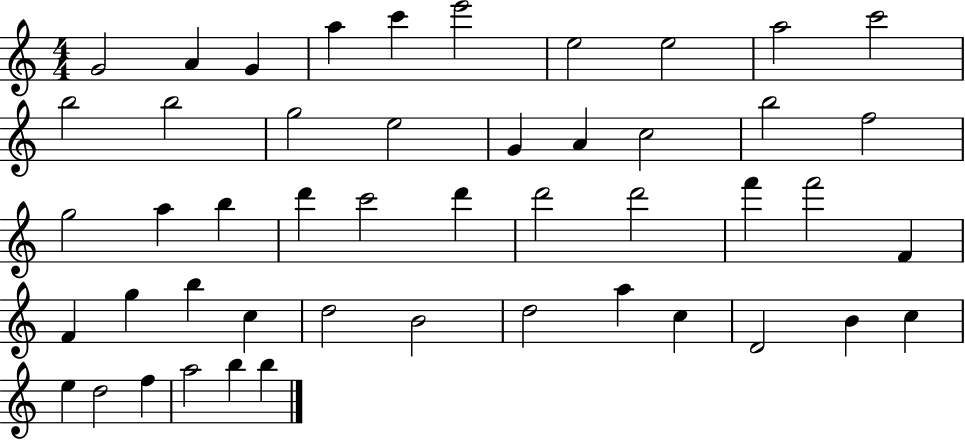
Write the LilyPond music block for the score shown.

{
  \clef treble
  \numericTimeSignature
  \time 4/4
  \key c \major
  g'2 a'4 g'4 | a''4 c'''4 e'''2 | e''2 e''2 | a''2 c'''2 | \break b''2 b''2 | g''2 e''2 | g'4 a'4 c''2 | b''2 f''2 | \break g''2 a''4 b''4 | d'''4 c'''2 d'''4 | d'''2 d'''2 | f'''4 f'''2 f'4 | \break f'4 g''4 b''4 c''4 | d''2 b'2 | d''2 a''4 c''4 | d'2 b'4 c''4 | \break e''4 d''2 f''4 | a''2 b''4 b''4 | \bar "|."
}